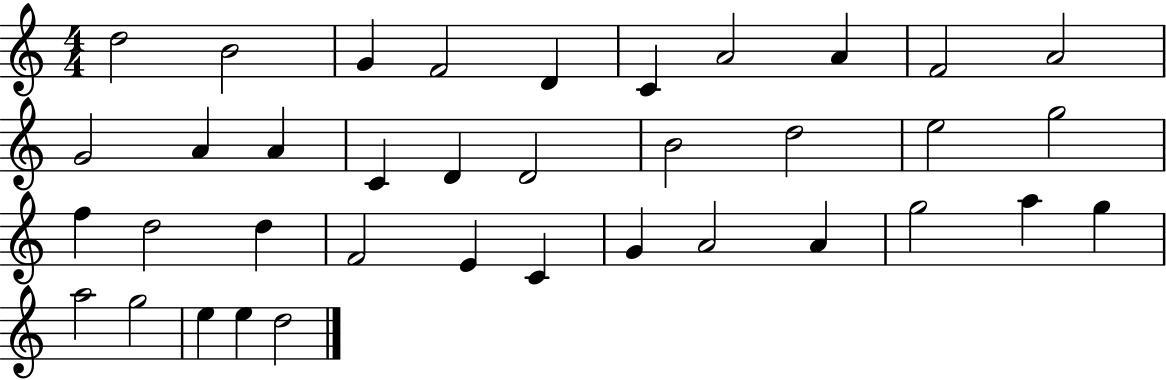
X:1
T:
M:4/4
L:1/8
K:C
d4 B4 | G2 F4 D2 | C2 A4 A2 | F4 A4 |
G4 A2 A2 | C2 D2 D4 | B4 d4 | e4 g4 |
f2 d4 d2 | F4 E2 C2 | G2 A4 A2 | g4 a2 g2 |
a4 g4 | e2 e2 d4 |]